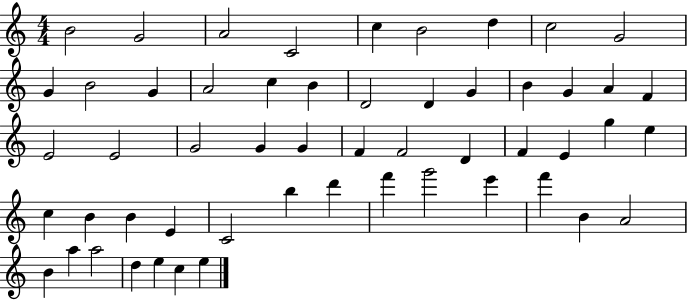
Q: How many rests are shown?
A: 0